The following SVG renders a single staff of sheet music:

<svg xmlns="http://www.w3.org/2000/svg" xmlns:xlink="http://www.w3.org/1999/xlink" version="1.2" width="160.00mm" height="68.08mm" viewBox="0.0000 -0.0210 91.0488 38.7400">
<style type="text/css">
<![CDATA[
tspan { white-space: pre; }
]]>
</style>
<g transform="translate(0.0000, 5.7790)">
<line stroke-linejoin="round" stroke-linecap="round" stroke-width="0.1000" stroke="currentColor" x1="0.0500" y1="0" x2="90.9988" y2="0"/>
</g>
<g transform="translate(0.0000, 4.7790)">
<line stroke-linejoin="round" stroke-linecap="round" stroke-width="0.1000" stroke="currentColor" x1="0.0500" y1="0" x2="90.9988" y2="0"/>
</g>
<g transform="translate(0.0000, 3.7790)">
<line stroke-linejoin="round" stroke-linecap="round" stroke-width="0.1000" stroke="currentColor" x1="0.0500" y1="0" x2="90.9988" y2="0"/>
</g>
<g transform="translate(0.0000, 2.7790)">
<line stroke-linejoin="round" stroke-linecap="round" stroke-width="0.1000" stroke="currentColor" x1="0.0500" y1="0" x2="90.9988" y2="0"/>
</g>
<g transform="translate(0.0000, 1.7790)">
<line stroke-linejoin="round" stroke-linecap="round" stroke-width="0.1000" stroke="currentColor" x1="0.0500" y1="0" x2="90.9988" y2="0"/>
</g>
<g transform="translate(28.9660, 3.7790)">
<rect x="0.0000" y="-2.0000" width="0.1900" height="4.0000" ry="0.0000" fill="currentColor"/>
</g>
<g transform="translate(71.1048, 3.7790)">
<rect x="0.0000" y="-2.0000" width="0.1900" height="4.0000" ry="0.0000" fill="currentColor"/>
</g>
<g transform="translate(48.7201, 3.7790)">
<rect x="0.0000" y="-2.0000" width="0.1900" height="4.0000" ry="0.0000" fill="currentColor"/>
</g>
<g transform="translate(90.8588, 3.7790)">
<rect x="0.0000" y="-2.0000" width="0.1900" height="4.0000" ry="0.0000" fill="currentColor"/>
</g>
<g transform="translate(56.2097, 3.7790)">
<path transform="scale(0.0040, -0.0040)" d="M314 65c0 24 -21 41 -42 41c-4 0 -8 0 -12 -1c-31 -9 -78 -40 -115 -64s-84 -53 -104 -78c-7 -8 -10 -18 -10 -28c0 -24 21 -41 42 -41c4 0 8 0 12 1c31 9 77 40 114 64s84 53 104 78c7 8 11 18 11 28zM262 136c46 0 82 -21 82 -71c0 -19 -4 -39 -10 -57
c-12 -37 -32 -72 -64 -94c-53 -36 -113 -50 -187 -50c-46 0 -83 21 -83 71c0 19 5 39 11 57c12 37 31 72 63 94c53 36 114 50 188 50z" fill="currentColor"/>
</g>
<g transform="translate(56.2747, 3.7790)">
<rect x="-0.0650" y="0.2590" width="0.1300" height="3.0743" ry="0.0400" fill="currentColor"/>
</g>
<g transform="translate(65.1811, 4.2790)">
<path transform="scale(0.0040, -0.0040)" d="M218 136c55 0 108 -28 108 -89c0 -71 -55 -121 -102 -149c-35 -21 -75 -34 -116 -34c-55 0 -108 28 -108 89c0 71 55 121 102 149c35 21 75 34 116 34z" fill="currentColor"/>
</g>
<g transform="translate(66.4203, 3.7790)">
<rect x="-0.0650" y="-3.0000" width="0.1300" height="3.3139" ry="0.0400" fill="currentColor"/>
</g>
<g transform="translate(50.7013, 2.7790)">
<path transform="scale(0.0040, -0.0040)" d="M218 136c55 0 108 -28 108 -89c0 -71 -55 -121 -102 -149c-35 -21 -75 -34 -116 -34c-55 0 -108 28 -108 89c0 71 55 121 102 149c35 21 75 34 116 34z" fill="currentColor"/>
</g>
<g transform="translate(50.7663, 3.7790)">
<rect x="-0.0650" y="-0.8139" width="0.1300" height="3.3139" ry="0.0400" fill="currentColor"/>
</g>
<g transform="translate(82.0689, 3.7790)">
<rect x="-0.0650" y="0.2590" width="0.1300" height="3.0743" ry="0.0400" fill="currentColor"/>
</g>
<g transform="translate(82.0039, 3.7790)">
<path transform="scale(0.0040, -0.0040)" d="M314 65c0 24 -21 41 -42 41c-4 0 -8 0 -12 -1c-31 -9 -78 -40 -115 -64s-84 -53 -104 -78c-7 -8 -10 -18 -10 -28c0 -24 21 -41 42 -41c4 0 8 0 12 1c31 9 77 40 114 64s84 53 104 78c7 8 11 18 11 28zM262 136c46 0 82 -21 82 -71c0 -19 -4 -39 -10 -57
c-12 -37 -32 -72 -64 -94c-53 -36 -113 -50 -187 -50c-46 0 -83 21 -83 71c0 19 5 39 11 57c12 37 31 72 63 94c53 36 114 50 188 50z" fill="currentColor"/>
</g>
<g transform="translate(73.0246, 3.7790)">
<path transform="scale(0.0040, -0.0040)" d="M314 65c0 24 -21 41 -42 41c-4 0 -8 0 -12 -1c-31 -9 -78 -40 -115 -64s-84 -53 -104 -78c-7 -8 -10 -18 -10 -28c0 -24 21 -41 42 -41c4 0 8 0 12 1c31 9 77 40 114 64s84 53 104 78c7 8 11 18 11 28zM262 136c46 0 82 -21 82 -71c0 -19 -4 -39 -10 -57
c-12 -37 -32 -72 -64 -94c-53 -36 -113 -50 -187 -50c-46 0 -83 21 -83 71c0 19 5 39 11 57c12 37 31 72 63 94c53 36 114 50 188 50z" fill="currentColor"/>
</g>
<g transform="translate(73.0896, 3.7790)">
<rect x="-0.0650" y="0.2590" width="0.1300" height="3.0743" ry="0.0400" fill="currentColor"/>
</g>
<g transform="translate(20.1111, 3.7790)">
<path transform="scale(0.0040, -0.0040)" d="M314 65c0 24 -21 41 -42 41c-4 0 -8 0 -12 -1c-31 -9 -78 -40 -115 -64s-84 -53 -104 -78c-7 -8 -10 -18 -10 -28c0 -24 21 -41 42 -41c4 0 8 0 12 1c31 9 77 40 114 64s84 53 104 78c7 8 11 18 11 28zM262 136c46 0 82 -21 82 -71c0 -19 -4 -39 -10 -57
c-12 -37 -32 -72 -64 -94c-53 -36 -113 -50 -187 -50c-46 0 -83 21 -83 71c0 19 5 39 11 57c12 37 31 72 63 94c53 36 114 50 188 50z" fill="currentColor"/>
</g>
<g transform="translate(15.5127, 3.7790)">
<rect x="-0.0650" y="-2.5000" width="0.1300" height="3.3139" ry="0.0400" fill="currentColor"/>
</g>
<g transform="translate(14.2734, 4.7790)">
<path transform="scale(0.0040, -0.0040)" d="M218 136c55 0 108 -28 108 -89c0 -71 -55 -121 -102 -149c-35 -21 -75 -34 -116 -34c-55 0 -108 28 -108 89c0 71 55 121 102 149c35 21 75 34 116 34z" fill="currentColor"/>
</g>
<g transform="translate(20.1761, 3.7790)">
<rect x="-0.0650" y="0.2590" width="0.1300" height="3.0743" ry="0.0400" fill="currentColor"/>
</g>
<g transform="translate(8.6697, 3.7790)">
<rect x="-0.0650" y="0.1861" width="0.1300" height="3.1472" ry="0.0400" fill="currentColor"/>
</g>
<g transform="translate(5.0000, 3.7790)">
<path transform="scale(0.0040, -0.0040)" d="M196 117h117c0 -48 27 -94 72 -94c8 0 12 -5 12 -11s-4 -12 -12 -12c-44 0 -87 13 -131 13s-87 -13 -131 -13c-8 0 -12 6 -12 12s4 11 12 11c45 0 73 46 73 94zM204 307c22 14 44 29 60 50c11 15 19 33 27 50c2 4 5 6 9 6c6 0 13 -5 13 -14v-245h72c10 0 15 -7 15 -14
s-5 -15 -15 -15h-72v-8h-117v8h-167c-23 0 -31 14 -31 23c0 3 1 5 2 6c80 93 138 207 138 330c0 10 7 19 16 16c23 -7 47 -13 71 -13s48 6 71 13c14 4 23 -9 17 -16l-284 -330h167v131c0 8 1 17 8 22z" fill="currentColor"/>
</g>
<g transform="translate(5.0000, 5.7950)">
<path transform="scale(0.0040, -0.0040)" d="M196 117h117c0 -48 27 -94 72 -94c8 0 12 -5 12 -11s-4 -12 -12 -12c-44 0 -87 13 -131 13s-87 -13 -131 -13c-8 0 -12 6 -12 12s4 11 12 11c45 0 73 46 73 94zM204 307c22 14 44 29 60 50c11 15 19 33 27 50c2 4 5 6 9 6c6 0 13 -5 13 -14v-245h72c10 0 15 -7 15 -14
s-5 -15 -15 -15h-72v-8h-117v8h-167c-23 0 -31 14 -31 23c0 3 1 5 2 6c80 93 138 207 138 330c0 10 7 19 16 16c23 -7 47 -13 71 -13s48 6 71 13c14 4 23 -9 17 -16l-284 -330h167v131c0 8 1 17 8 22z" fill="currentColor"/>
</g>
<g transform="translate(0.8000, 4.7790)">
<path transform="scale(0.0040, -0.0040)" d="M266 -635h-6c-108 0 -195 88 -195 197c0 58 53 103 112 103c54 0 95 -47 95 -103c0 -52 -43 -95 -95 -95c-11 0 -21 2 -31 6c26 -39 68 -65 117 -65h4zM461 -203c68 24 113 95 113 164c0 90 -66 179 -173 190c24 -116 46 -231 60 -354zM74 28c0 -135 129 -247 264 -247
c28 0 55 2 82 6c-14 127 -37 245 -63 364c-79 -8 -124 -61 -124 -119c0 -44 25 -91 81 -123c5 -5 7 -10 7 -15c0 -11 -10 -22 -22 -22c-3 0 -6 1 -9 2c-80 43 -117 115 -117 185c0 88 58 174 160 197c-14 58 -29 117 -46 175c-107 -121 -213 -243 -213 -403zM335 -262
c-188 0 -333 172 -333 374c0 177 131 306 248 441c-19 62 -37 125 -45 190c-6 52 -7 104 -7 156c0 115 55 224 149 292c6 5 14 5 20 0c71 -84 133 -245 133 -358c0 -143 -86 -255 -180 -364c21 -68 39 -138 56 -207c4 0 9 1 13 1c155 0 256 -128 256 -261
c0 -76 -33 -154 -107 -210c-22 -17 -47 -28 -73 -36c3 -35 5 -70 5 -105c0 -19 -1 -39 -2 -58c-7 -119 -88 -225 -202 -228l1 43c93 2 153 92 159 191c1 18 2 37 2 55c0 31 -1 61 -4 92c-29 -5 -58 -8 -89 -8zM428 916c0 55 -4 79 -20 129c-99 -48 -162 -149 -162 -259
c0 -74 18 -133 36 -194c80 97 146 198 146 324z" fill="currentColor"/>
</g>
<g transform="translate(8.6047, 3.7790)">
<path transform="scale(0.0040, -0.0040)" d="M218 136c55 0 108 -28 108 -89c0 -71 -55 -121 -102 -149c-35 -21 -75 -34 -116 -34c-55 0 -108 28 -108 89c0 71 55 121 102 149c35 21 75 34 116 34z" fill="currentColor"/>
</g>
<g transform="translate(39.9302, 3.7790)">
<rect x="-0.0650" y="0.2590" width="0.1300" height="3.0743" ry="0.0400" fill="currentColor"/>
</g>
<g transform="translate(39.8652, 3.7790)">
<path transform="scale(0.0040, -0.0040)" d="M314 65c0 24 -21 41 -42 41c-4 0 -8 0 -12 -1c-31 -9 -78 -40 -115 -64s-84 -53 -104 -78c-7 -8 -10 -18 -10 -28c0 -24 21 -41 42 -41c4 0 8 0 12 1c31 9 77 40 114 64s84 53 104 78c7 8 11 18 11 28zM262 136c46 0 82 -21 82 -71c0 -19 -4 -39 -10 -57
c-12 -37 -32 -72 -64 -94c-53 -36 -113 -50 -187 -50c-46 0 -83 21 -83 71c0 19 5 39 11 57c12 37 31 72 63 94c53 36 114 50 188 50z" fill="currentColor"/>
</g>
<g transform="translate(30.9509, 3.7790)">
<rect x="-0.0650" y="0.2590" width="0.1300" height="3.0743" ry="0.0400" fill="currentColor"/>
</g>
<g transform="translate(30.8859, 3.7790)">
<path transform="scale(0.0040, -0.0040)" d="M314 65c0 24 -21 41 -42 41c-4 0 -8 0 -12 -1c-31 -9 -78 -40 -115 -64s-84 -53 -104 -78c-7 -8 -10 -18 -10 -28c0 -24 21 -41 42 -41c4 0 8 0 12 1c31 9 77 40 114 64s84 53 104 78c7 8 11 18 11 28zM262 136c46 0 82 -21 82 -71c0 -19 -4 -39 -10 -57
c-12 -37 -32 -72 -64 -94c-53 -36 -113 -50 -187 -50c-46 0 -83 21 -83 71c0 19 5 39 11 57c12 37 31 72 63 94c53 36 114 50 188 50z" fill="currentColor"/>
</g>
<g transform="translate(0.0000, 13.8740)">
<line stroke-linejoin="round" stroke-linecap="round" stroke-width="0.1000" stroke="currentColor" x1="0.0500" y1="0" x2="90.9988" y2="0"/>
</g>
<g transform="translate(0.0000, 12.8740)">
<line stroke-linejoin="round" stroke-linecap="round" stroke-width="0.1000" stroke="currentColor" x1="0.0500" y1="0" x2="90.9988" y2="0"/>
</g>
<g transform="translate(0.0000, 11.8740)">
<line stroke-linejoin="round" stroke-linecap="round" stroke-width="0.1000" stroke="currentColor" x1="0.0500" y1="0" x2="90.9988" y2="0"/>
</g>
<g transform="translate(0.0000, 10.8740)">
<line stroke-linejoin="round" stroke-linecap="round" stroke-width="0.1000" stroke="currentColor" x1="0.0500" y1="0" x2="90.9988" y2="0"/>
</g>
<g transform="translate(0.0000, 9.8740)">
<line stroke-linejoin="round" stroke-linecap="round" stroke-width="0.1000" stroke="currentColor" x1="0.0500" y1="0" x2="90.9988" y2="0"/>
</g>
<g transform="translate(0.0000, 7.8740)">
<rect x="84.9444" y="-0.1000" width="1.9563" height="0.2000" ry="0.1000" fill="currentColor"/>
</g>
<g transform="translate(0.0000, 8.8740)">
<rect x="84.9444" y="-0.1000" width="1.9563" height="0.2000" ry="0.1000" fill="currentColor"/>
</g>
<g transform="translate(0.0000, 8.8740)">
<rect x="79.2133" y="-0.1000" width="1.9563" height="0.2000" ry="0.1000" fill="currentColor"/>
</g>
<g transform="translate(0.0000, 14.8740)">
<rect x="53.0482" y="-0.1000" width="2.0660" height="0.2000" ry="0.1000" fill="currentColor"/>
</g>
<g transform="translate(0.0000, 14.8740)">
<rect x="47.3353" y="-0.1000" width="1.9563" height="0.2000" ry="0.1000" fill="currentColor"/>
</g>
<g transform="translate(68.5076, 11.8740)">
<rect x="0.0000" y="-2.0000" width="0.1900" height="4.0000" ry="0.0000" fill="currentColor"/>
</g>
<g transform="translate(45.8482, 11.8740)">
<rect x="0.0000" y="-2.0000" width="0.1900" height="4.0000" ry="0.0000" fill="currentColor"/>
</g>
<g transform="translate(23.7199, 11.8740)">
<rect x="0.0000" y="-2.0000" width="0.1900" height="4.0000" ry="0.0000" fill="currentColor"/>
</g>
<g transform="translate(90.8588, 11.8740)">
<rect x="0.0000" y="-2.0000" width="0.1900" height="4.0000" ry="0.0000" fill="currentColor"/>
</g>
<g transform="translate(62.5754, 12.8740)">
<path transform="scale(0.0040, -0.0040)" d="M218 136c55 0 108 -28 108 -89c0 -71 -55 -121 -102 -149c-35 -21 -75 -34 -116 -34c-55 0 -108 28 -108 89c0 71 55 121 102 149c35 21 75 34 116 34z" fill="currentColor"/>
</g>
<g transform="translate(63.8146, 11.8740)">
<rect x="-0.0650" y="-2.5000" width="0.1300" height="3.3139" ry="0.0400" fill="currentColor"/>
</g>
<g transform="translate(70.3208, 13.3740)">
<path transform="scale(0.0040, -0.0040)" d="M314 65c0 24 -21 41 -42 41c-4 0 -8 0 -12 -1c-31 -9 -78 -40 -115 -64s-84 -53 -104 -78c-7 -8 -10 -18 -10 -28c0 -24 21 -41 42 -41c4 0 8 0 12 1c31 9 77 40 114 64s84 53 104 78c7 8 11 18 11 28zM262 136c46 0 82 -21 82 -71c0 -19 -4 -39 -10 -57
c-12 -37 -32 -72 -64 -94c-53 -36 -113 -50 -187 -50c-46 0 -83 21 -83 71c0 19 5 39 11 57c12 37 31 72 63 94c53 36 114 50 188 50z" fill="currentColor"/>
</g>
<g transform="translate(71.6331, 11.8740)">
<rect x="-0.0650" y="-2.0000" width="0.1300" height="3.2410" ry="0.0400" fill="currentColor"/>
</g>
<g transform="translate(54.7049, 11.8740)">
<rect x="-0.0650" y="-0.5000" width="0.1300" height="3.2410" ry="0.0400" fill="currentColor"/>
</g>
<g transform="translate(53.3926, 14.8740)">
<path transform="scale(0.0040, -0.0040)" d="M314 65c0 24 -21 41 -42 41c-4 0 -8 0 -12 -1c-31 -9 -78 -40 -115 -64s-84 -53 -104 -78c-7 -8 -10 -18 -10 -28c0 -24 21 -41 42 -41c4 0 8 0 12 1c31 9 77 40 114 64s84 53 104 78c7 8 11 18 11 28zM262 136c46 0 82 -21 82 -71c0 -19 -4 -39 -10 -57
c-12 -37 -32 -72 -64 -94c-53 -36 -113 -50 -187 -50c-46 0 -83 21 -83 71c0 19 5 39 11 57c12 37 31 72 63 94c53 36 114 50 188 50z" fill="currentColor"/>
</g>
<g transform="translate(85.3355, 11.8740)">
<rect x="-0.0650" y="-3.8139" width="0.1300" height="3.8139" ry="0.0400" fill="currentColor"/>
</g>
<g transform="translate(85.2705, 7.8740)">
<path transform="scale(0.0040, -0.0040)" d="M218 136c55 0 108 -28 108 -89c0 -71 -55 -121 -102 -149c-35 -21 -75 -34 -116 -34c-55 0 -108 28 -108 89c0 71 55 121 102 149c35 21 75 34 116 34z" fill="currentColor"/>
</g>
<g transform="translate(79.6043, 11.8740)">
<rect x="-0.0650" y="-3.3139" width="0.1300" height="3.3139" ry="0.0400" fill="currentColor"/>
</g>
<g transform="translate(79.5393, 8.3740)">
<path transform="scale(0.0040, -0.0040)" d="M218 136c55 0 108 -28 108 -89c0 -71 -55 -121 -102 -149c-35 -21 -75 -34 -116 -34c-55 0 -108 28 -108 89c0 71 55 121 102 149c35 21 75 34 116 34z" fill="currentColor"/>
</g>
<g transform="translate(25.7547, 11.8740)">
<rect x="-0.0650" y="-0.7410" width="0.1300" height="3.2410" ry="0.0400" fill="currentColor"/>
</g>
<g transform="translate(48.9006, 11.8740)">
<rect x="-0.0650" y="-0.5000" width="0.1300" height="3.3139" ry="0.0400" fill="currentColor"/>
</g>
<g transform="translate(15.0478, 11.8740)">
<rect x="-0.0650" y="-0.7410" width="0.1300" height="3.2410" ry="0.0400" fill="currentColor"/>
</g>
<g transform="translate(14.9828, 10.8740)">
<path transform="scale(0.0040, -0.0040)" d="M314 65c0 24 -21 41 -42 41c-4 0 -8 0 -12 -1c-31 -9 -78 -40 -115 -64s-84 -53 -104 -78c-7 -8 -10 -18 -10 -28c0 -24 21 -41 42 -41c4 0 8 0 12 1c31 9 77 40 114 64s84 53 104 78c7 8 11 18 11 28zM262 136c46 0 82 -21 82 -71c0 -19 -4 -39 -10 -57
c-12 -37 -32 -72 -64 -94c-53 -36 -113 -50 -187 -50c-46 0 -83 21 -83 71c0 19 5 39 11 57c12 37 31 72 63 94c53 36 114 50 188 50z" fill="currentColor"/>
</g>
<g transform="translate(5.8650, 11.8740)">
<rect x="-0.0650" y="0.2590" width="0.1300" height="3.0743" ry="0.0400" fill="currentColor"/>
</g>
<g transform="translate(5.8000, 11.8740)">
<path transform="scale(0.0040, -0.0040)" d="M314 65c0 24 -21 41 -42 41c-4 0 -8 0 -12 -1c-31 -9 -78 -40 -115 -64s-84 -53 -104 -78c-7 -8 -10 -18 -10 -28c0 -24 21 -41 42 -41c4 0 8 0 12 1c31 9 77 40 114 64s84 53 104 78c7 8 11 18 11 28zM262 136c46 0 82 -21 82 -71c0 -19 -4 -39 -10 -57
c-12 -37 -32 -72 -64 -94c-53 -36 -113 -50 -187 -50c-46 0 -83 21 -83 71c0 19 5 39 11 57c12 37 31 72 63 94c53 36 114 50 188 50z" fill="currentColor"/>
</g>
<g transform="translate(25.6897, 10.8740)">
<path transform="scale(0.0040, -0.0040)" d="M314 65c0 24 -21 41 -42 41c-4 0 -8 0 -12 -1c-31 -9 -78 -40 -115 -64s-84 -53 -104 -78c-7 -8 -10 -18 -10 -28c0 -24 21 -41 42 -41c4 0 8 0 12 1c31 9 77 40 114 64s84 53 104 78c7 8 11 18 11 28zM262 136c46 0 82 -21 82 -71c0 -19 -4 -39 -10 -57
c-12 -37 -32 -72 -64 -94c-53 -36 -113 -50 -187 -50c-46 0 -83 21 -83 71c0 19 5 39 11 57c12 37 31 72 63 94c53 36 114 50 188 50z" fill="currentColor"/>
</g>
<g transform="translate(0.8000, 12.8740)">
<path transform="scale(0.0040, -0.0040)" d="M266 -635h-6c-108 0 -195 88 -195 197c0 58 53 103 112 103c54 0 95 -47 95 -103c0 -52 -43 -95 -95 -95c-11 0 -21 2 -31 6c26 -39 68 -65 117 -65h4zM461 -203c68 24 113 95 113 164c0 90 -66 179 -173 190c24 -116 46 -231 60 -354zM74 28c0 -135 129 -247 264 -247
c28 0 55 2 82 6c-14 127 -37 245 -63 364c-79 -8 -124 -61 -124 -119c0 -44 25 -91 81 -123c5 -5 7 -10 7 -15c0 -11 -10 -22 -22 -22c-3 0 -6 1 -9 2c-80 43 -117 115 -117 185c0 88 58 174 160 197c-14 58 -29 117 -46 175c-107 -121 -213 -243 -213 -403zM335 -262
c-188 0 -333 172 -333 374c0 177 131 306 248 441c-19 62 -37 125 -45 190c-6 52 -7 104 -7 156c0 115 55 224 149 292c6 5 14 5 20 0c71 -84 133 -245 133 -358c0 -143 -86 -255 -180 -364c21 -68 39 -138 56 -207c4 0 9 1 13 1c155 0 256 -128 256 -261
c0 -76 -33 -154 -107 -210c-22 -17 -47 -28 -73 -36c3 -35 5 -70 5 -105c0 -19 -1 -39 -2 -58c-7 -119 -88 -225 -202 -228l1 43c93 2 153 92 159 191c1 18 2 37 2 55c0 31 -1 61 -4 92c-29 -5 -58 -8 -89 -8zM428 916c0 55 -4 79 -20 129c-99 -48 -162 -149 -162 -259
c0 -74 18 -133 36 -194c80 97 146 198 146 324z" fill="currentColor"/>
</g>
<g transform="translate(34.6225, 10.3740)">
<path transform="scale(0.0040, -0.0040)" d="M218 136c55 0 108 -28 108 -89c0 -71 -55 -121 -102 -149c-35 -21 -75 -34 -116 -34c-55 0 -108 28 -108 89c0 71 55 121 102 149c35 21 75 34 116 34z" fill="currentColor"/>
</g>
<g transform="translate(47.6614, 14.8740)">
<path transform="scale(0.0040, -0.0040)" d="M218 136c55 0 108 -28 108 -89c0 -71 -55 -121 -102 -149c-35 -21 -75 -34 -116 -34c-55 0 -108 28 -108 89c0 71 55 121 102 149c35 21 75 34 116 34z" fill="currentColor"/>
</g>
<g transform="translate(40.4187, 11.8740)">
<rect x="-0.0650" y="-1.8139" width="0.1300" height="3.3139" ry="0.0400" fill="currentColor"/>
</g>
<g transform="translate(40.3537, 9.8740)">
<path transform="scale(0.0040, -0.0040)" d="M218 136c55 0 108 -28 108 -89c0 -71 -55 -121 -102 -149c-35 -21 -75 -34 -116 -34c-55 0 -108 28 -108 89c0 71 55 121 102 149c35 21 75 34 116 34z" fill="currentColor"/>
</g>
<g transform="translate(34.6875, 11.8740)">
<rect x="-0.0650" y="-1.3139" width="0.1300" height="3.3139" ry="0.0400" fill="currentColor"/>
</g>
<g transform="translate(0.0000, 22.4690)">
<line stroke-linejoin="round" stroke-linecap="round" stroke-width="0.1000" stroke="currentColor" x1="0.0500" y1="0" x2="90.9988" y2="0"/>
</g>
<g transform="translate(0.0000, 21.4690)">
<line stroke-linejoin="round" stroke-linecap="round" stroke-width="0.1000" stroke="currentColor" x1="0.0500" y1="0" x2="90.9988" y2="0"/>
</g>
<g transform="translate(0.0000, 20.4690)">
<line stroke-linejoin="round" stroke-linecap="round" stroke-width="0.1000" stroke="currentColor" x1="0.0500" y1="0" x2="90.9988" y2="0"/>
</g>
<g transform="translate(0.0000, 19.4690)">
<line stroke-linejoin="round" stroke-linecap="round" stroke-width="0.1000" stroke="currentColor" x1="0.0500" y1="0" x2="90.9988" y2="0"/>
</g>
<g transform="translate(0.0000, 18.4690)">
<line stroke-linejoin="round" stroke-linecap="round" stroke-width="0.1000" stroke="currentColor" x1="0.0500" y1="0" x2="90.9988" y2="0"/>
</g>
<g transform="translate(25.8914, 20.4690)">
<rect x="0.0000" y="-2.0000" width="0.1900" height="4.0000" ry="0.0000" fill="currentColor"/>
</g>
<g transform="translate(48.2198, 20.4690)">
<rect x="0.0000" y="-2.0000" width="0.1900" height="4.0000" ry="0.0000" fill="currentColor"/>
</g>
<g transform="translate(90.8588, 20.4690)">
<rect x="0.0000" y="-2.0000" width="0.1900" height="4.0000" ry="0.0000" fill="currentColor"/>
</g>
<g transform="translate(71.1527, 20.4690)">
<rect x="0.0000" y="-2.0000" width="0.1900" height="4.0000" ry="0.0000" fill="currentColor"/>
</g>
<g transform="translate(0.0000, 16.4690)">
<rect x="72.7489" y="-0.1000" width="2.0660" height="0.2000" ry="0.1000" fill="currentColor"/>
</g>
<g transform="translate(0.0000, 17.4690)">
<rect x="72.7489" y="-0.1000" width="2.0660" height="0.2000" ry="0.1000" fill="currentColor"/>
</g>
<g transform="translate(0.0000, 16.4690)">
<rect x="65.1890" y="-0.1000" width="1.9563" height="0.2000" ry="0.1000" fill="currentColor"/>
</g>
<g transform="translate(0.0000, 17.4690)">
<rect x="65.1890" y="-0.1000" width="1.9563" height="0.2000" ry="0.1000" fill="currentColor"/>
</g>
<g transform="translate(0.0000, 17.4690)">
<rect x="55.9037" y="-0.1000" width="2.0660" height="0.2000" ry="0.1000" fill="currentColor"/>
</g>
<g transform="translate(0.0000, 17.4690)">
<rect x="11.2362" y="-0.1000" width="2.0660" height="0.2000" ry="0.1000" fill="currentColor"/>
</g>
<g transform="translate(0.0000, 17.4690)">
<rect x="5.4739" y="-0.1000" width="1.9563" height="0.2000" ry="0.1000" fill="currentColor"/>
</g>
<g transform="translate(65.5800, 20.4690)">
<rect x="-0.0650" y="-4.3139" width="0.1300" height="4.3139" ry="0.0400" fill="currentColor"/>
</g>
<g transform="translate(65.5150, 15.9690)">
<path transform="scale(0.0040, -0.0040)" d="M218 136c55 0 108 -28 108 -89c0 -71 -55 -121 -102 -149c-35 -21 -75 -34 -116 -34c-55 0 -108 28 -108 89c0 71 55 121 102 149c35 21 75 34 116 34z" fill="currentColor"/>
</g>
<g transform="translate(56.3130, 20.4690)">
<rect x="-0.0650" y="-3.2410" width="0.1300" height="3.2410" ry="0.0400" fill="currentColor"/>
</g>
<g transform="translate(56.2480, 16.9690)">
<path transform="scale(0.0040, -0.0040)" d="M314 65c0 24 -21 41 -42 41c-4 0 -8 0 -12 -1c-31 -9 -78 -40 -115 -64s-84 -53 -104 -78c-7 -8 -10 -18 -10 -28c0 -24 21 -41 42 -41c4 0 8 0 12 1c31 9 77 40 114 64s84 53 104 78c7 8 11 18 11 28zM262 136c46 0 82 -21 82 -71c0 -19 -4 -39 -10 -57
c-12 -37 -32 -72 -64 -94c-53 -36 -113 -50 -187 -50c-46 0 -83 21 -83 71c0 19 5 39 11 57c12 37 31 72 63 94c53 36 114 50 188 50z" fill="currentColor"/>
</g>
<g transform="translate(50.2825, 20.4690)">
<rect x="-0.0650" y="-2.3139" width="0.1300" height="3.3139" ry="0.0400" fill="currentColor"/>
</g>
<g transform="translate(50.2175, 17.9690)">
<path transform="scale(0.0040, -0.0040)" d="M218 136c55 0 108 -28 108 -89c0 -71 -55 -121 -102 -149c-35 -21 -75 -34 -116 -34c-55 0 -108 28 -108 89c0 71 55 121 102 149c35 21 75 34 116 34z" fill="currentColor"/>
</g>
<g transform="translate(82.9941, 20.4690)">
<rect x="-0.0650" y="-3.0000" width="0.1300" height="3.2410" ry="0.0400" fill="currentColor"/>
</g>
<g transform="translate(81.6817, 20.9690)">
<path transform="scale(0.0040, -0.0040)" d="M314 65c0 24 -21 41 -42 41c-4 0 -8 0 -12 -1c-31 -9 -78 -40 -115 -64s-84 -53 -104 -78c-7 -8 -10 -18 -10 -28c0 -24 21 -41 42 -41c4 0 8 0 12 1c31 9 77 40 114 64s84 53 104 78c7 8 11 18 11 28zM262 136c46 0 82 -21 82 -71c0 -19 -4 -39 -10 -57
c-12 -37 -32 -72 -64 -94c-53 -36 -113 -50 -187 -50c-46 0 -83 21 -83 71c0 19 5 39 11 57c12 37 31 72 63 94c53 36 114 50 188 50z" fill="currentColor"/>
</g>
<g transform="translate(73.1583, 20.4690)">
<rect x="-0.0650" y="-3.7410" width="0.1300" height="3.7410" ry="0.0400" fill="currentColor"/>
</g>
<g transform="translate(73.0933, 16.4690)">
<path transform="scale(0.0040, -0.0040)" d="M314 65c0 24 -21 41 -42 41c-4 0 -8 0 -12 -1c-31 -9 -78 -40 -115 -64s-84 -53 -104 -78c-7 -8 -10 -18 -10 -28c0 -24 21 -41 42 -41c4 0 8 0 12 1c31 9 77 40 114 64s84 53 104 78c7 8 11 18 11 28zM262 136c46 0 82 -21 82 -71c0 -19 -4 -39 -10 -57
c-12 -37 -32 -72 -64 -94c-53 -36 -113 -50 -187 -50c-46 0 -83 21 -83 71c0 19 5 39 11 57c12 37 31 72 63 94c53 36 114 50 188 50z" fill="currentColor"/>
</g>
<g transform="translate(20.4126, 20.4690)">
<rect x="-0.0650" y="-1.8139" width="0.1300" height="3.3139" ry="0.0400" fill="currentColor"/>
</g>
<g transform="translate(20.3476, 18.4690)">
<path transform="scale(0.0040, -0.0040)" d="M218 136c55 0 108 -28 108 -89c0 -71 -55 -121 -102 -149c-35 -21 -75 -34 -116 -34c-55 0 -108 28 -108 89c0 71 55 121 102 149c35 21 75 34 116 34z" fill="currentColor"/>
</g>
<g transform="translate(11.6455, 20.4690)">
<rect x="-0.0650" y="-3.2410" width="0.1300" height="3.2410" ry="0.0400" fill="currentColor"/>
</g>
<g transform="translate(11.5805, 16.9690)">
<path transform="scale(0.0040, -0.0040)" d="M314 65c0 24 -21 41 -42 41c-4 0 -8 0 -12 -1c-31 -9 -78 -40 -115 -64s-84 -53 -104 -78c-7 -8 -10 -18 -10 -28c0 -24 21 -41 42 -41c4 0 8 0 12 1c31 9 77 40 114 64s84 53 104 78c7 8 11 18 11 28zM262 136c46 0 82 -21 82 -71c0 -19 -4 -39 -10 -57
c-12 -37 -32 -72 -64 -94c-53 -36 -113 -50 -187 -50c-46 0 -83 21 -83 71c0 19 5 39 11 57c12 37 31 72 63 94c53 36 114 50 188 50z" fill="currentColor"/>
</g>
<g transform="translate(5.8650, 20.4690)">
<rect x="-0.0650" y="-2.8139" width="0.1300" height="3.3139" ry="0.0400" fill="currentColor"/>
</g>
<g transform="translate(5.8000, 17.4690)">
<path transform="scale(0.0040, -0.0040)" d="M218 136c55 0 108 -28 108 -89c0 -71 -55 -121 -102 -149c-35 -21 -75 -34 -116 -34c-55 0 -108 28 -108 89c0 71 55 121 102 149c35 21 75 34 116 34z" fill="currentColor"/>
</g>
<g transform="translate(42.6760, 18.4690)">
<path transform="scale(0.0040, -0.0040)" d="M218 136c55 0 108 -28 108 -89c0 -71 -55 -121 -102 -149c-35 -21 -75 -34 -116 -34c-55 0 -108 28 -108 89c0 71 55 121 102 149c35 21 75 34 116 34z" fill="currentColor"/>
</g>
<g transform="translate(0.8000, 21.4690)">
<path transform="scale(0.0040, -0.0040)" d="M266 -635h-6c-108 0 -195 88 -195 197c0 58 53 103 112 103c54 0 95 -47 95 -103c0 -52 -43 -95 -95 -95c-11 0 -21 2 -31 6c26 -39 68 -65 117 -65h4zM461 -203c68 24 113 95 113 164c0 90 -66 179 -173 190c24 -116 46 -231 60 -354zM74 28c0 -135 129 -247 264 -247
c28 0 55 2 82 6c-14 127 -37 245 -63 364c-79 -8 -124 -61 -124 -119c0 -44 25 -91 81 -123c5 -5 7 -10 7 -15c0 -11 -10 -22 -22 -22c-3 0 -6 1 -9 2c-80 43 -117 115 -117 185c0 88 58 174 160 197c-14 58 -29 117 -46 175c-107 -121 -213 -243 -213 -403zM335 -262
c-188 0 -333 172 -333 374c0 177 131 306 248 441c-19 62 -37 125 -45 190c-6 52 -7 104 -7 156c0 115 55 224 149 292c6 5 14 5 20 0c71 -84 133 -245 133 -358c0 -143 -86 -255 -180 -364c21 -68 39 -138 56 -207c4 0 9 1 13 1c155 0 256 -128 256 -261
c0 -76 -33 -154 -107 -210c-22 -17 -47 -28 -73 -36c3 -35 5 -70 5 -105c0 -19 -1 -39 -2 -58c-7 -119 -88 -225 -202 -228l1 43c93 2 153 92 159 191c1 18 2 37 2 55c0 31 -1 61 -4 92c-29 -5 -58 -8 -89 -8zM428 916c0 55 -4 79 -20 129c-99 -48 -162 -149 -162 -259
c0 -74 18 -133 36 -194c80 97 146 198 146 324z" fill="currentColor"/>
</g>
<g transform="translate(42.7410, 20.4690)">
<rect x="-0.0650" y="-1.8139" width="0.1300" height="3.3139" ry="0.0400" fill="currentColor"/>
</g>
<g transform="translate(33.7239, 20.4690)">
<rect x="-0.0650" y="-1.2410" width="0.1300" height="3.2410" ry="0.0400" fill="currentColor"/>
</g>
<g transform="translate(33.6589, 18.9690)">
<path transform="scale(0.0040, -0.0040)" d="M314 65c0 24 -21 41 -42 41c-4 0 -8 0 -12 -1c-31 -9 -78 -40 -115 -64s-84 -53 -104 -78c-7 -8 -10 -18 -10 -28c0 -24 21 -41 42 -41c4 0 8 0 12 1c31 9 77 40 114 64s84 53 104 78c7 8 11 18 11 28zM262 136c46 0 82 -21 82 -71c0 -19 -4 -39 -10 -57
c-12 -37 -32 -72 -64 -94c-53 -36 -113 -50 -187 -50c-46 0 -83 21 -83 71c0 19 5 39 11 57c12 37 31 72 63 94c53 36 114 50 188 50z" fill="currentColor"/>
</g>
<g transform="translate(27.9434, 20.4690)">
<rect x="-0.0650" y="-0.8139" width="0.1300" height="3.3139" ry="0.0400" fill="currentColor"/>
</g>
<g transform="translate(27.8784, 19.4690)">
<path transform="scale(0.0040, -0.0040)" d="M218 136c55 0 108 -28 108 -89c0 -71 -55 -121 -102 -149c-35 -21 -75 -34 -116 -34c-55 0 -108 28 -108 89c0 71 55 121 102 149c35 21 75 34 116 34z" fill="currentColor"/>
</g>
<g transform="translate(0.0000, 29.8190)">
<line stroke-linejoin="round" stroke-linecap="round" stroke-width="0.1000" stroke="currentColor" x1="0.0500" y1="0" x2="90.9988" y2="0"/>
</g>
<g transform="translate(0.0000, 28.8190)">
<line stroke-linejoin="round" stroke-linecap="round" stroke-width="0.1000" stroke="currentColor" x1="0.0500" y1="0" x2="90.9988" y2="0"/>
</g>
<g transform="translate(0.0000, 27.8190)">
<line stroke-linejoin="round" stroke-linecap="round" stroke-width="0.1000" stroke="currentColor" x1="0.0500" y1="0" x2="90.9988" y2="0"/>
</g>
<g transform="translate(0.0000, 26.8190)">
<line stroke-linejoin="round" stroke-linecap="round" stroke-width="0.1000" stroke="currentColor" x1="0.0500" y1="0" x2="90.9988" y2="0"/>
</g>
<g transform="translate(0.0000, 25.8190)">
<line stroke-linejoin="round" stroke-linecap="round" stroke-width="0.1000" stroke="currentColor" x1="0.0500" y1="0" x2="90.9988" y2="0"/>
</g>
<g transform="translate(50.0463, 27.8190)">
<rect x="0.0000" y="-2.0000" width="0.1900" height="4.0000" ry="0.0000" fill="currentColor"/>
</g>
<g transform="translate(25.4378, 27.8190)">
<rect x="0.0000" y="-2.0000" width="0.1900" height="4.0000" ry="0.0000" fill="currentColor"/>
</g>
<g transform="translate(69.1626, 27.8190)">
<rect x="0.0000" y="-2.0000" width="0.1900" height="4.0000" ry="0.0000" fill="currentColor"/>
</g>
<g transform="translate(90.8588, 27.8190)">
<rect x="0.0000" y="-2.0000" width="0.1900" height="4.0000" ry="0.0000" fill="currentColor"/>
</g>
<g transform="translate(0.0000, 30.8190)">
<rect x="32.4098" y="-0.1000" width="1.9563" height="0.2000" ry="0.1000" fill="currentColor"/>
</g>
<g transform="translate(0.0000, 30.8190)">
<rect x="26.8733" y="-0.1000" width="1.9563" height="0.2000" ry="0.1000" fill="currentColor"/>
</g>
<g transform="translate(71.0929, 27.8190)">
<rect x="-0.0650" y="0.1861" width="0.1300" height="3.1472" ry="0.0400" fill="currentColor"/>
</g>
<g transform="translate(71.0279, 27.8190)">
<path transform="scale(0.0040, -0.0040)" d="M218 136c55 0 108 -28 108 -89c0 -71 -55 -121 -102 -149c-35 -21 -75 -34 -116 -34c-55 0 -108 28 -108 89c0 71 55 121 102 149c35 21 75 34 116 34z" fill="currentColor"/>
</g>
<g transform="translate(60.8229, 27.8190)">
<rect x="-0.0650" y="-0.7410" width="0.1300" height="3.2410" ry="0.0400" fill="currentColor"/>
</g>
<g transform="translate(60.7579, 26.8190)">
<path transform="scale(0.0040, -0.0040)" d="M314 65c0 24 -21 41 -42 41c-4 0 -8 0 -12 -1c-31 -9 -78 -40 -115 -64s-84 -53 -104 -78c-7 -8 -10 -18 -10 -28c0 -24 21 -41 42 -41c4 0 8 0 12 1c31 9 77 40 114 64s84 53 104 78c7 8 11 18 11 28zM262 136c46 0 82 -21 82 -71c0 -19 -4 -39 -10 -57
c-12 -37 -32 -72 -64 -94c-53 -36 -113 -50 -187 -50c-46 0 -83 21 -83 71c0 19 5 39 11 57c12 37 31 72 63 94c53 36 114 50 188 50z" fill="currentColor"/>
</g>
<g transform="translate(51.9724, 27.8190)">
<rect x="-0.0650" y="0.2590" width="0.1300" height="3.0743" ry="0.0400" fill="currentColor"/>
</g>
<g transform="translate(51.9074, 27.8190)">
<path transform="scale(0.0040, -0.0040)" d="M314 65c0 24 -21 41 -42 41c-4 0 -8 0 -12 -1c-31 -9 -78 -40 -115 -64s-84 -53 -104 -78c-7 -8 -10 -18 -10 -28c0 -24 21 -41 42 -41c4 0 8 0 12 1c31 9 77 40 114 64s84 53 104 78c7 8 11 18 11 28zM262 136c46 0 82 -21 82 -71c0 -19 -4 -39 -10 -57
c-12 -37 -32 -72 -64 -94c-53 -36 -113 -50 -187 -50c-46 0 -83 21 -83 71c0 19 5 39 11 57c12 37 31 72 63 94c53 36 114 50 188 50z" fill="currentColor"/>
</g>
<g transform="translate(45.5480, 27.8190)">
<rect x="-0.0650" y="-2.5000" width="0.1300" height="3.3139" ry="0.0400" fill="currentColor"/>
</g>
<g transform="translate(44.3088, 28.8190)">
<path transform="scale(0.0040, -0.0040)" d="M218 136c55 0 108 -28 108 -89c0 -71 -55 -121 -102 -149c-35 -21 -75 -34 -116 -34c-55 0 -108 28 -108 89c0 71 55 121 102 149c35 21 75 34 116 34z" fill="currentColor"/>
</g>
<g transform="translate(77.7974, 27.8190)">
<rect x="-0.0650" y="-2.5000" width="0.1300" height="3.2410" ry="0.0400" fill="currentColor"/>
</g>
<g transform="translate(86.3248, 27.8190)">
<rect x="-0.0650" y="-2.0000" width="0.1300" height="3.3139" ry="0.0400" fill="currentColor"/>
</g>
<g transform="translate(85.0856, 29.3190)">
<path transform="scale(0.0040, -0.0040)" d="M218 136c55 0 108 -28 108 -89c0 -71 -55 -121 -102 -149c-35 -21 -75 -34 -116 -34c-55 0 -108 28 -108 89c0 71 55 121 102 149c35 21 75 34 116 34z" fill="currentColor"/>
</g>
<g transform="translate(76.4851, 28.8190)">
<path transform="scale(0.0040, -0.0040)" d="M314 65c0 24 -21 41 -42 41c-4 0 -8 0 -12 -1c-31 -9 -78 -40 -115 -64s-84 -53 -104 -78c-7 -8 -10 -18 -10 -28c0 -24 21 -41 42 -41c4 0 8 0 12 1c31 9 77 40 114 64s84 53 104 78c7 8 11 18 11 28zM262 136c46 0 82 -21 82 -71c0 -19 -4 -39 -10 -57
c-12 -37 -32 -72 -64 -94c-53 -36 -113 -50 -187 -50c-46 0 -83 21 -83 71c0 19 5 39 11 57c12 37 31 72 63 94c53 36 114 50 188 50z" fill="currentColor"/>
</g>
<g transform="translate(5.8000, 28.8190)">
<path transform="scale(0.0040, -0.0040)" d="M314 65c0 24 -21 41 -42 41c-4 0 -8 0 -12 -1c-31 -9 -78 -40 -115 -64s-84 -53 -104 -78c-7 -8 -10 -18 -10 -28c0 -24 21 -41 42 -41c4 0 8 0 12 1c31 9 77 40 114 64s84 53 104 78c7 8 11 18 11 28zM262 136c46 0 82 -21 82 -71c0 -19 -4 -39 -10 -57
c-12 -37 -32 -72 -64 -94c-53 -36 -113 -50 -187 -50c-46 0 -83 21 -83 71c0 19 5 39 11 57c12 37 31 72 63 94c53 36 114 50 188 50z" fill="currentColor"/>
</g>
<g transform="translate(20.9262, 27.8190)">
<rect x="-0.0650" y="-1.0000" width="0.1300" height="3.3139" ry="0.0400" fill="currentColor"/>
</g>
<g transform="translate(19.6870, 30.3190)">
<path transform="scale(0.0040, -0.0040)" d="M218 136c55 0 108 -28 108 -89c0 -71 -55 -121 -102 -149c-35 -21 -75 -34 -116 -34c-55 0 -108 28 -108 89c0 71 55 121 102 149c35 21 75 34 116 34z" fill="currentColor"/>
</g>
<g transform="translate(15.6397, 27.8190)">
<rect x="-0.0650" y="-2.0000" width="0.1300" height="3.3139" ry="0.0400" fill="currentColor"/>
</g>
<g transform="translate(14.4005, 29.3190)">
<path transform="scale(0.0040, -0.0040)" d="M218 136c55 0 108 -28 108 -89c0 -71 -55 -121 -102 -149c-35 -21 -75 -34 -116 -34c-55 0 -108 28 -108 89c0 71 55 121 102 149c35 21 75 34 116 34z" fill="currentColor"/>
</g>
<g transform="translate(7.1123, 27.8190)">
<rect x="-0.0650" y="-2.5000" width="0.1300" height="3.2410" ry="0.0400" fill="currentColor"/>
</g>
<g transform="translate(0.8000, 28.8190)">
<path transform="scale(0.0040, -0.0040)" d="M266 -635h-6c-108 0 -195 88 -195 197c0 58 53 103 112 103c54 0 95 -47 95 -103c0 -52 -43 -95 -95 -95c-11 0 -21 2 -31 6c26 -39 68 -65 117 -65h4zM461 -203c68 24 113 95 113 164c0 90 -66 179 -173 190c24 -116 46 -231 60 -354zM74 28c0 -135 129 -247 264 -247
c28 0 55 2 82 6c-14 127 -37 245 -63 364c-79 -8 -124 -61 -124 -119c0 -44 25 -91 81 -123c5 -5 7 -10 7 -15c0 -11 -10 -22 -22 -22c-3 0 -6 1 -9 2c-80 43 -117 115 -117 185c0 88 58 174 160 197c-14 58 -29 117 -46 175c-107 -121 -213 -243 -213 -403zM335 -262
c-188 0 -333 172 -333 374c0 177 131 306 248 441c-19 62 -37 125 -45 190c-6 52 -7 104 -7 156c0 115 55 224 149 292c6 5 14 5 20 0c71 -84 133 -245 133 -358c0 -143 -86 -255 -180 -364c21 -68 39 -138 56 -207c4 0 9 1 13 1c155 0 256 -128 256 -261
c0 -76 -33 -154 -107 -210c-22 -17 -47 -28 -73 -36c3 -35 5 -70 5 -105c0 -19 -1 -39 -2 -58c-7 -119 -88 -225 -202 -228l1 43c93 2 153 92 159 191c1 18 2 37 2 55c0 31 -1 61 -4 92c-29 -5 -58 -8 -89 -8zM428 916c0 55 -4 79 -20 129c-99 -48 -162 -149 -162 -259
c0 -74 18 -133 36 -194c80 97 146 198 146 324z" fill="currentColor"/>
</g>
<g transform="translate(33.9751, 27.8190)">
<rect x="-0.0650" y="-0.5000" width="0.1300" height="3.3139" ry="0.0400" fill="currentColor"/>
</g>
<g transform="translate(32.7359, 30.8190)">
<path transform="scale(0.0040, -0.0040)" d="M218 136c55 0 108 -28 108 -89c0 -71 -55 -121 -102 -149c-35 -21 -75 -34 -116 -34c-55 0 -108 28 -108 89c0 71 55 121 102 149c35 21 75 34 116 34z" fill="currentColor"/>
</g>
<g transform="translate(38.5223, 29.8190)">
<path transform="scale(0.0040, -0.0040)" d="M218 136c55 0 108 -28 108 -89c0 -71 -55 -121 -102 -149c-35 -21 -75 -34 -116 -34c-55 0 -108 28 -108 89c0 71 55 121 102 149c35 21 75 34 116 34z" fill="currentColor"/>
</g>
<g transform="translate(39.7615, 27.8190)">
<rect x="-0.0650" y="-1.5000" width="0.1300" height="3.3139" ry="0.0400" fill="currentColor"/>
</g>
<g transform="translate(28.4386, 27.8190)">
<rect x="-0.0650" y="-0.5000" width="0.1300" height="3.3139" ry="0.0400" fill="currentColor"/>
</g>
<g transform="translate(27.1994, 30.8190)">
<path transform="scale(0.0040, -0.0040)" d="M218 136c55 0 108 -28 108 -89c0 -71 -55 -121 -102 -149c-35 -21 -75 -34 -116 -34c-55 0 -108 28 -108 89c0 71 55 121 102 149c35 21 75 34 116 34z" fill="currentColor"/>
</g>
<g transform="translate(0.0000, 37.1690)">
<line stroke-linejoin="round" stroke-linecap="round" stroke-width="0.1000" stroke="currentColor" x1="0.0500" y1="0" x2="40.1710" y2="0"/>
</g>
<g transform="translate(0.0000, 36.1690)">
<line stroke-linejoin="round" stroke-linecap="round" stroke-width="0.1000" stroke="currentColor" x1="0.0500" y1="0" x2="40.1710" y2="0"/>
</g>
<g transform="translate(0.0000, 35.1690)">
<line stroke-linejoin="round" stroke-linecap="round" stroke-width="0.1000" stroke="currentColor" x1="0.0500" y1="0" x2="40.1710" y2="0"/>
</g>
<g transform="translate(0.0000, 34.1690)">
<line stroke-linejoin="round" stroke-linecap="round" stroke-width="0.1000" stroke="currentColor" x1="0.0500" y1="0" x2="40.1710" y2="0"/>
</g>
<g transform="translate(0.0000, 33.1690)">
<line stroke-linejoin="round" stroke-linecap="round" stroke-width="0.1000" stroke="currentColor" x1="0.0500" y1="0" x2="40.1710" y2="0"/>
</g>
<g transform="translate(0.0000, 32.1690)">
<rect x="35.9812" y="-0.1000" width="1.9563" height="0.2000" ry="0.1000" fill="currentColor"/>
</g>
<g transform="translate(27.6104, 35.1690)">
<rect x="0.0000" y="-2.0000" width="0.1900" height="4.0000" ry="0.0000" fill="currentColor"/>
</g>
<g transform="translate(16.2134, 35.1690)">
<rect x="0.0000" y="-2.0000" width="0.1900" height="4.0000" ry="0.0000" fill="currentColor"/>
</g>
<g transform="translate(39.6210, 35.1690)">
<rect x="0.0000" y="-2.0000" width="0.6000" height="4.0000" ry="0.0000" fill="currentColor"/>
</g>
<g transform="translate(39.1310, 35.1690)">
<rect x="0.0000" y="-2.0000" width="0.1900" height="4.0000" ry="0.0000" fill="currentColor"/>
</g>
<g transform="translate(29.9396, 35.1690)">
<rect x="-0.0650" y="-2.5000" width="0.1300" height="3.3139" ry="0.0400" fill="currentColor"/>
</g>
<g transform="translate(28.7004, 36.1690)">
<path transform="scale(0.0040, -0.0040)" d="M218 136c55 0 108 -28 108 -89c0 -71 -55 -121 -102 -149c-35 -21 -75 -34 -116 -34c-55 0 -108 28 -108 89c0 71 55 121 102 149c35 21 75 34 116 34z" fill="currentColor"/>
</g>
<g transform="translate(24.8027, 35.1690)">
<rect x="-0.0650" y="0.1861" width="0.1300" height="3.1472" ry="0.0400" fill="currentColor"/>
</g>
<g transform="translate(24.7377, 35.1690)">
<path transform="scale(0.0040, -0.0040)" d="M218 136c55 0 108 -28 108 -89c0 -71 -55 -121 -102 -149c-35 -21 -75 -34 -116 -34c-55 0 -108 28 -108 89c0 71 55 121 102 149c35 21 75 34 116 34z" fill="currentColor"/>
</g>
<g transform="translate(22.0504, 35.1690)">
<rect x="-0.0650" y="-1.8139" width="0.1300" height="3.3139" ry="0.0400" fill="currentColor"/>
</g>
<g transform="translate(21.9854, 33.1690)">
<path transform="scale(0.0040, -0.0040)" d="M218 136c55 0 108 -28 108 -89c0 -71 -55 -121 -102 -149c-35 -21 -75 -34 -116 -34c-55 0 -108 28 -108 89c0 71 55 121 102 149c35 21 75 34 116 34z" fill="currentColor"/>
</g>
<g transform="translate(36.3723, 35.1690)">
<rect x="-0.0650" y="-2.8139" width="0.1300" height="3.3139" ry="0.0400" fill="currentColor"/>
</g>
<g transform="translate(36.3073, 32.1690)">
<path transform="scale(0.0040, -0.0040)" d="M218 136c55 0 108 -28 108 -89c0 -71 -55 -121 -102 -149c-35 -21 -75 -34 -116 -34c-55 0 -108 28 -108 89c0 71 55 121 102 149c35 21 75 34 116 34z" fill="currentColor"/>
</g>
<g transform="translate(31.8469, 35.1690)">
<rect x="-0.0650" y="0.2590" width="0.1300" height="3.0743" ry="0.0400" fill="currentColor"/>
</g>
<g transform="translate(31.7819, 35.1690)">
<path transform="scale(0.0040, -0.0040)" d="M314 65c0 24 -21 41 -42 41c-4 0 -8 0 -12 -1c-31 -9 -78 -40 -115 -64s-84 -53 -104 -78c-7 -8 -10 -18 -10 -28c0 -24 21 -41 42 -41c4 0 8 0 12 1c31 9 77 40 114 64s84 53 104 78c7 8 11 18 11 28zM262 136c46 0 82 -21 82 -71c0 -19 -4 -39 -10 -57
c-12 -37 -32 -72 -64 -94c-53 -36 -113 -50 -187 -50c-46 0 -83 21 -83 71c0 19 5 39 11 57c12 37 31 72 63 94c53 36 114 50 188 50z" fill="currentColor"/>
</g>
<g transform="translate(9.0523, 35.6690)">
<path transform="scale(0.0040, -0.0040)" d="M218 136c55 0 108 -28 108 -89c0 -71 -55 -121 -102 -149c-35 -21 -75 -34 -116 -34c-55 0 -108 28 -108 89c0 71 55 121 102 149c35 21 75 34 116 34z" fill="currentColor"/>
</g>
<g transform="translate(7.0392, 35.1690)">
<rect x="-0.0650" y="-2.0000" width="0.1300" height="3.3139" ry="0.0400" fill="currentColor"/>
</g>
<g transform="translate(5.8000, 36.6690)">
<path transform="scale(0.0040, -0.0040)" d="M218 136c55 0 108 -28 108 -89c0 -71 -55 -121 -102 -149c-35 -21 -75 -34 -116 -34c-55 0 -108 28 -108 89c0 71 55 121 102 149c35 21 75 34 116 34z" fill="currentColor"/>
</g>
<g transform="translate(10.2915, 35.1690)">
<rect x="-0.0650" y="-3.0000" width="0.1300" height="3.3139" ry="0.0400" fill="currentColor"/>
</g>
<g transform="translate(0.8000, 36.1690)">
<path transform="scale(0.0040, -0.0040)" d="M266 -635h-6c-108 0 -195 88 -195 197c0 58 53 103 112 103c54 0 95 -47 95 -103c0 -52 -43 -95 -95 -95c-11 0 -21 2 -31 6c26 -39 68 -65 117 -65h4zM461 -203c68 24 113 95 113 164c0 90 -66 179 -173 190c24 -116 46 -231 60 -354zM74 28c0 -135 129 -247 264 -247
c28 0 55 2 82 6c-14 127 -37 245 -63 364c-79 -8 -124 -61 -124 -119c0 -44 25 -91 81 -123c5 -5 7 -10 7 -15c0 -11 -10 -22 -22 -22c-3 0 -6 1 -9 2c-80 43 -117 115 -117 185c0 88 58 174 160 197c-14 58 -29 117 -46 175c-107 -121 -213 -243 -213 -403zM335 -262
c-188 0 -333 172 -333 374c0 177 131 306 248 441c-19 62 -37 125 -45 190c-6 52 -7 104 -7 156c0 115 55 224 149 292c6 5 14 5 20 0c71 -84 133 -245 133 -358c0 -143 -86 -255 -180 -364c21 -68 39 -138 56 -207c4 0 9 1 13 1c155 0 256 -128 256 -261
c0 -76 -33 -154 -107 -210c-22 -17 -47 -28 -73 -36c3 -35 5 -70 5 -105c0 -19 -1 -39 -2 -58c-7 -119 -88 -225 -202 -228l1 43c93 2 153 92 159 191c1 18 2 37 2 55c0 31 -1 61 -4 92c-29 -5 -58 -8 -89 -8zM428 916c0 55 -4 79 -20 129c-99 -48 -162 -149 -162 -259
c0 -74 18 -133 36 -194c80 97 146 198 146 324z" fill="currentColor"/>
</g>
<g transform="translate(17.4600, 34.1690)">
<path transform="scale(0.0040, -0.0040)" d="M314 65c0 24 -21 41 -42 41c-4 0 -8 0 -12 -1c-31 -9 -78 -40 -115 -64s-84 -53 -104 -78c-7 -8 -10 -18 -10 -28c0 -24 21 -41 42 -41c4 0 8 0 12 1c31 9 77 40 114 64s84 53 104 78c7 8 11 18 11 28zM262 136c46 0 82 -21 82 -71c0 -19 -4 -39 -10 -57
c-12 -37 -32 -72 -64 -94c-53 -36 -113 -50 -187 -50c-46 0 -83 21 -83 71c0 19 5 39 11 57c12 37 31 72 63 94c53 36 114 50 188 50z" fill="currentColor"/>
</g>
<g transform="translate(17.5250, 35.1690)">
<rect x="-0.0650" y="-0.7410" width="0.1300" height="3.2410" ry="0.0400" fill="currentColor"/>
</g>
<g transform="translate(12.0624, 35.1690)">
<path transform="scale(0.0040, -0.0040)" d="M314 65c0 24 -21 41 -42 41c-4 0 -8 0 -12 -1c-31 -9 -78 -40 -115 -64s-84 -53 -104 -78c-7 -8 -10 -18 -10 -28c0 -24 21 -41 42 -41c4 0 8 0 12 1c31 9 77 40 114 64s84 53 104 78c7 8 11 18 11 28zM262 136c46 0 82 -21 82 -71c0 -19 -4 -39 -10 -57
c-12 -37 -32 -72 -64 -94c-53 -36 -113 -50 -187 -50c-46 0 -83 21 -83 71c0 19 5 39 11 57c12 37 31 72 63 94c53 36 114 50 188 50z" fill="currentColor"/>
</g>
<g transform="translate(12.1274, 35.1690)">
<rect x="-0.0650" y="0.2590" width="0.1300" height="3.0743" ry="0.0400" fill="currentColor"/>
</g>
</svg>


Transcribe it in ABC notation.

X:1
T:
M:4/4
L:1/8
K:C
B2 G2 B4 | B4 B4 | d2 B4 A2 | B4 B4 |
B4 d4 | d4 e2 f2 | C2 C4 G2 | F4 b2 c'2 |
a2 b4 f2 | d2 e4 f2 | g2 b4 d'2 | c'4 A4 |
G4 F2 D2 | C2 C2 E2 G2 | B4 d4 | B2 G4 F2 |
F2 A2 B4 | d4 f2 B2 | G2 B4 a2 |]